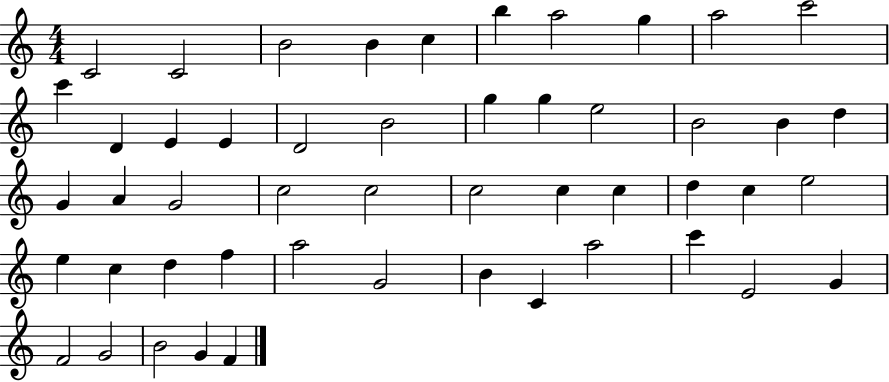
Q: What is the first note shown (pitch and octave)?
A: C4